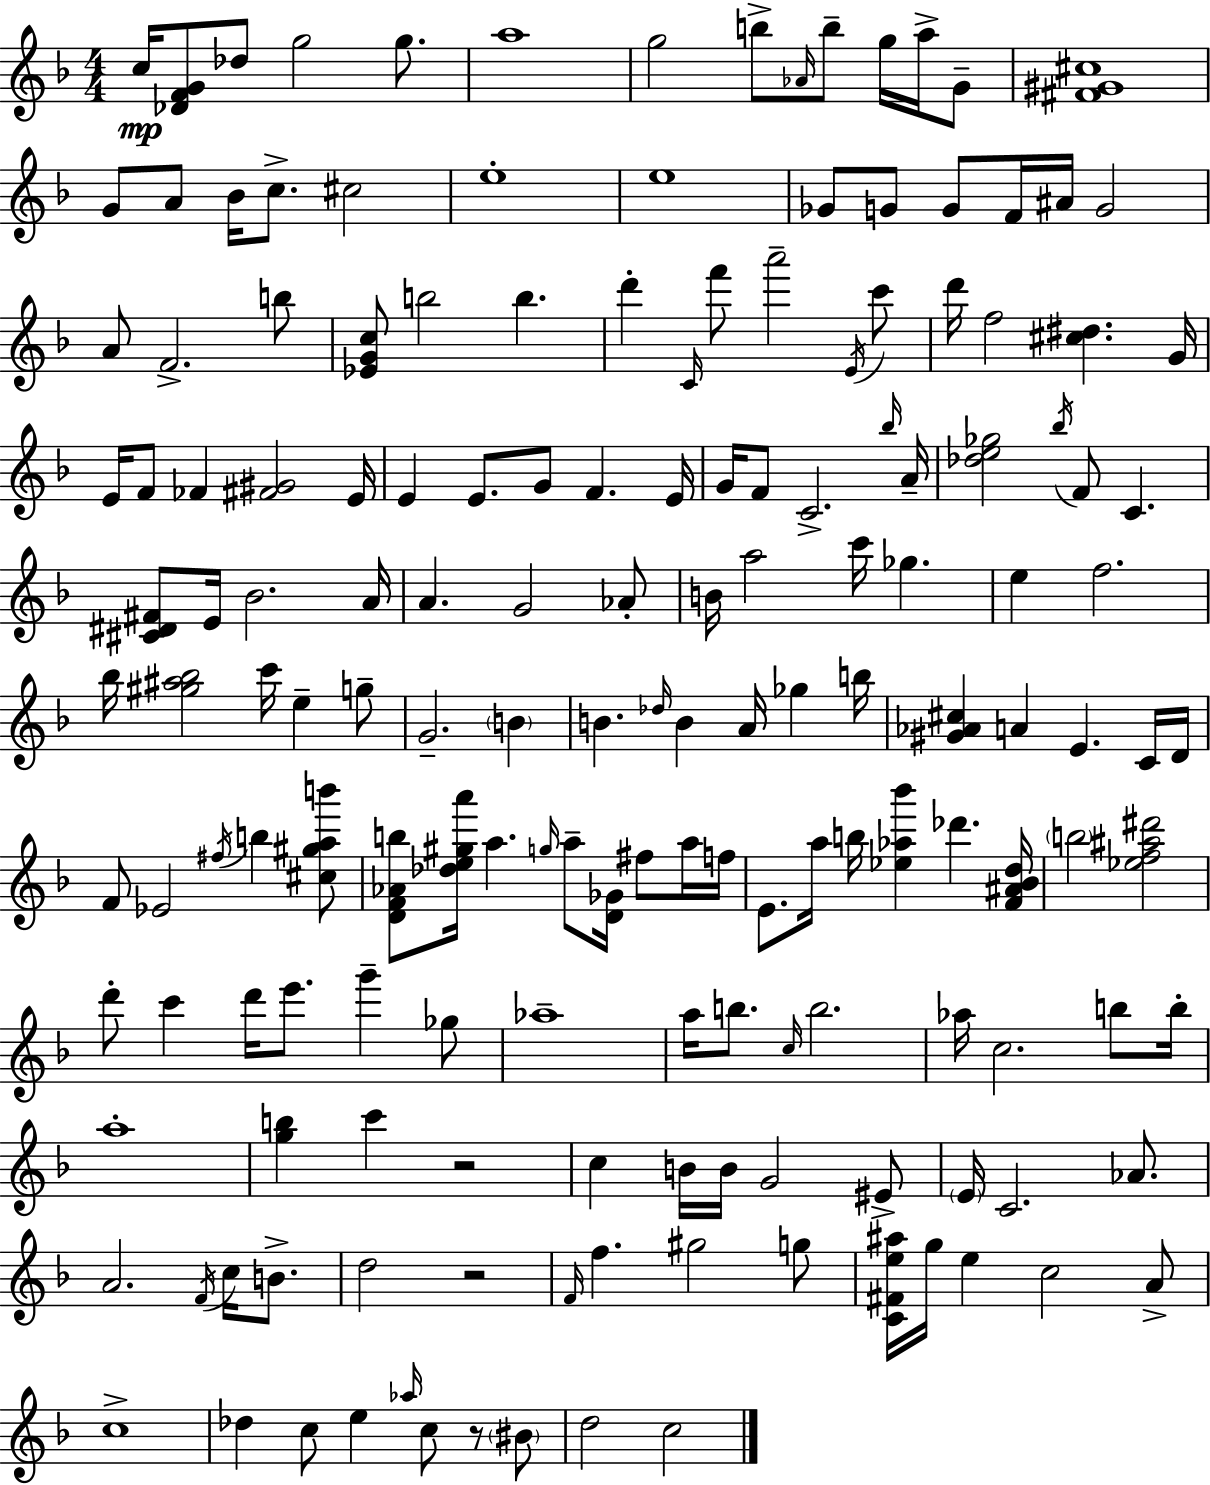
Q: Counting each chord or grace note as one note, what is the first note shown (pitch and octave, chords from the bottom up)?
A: C5